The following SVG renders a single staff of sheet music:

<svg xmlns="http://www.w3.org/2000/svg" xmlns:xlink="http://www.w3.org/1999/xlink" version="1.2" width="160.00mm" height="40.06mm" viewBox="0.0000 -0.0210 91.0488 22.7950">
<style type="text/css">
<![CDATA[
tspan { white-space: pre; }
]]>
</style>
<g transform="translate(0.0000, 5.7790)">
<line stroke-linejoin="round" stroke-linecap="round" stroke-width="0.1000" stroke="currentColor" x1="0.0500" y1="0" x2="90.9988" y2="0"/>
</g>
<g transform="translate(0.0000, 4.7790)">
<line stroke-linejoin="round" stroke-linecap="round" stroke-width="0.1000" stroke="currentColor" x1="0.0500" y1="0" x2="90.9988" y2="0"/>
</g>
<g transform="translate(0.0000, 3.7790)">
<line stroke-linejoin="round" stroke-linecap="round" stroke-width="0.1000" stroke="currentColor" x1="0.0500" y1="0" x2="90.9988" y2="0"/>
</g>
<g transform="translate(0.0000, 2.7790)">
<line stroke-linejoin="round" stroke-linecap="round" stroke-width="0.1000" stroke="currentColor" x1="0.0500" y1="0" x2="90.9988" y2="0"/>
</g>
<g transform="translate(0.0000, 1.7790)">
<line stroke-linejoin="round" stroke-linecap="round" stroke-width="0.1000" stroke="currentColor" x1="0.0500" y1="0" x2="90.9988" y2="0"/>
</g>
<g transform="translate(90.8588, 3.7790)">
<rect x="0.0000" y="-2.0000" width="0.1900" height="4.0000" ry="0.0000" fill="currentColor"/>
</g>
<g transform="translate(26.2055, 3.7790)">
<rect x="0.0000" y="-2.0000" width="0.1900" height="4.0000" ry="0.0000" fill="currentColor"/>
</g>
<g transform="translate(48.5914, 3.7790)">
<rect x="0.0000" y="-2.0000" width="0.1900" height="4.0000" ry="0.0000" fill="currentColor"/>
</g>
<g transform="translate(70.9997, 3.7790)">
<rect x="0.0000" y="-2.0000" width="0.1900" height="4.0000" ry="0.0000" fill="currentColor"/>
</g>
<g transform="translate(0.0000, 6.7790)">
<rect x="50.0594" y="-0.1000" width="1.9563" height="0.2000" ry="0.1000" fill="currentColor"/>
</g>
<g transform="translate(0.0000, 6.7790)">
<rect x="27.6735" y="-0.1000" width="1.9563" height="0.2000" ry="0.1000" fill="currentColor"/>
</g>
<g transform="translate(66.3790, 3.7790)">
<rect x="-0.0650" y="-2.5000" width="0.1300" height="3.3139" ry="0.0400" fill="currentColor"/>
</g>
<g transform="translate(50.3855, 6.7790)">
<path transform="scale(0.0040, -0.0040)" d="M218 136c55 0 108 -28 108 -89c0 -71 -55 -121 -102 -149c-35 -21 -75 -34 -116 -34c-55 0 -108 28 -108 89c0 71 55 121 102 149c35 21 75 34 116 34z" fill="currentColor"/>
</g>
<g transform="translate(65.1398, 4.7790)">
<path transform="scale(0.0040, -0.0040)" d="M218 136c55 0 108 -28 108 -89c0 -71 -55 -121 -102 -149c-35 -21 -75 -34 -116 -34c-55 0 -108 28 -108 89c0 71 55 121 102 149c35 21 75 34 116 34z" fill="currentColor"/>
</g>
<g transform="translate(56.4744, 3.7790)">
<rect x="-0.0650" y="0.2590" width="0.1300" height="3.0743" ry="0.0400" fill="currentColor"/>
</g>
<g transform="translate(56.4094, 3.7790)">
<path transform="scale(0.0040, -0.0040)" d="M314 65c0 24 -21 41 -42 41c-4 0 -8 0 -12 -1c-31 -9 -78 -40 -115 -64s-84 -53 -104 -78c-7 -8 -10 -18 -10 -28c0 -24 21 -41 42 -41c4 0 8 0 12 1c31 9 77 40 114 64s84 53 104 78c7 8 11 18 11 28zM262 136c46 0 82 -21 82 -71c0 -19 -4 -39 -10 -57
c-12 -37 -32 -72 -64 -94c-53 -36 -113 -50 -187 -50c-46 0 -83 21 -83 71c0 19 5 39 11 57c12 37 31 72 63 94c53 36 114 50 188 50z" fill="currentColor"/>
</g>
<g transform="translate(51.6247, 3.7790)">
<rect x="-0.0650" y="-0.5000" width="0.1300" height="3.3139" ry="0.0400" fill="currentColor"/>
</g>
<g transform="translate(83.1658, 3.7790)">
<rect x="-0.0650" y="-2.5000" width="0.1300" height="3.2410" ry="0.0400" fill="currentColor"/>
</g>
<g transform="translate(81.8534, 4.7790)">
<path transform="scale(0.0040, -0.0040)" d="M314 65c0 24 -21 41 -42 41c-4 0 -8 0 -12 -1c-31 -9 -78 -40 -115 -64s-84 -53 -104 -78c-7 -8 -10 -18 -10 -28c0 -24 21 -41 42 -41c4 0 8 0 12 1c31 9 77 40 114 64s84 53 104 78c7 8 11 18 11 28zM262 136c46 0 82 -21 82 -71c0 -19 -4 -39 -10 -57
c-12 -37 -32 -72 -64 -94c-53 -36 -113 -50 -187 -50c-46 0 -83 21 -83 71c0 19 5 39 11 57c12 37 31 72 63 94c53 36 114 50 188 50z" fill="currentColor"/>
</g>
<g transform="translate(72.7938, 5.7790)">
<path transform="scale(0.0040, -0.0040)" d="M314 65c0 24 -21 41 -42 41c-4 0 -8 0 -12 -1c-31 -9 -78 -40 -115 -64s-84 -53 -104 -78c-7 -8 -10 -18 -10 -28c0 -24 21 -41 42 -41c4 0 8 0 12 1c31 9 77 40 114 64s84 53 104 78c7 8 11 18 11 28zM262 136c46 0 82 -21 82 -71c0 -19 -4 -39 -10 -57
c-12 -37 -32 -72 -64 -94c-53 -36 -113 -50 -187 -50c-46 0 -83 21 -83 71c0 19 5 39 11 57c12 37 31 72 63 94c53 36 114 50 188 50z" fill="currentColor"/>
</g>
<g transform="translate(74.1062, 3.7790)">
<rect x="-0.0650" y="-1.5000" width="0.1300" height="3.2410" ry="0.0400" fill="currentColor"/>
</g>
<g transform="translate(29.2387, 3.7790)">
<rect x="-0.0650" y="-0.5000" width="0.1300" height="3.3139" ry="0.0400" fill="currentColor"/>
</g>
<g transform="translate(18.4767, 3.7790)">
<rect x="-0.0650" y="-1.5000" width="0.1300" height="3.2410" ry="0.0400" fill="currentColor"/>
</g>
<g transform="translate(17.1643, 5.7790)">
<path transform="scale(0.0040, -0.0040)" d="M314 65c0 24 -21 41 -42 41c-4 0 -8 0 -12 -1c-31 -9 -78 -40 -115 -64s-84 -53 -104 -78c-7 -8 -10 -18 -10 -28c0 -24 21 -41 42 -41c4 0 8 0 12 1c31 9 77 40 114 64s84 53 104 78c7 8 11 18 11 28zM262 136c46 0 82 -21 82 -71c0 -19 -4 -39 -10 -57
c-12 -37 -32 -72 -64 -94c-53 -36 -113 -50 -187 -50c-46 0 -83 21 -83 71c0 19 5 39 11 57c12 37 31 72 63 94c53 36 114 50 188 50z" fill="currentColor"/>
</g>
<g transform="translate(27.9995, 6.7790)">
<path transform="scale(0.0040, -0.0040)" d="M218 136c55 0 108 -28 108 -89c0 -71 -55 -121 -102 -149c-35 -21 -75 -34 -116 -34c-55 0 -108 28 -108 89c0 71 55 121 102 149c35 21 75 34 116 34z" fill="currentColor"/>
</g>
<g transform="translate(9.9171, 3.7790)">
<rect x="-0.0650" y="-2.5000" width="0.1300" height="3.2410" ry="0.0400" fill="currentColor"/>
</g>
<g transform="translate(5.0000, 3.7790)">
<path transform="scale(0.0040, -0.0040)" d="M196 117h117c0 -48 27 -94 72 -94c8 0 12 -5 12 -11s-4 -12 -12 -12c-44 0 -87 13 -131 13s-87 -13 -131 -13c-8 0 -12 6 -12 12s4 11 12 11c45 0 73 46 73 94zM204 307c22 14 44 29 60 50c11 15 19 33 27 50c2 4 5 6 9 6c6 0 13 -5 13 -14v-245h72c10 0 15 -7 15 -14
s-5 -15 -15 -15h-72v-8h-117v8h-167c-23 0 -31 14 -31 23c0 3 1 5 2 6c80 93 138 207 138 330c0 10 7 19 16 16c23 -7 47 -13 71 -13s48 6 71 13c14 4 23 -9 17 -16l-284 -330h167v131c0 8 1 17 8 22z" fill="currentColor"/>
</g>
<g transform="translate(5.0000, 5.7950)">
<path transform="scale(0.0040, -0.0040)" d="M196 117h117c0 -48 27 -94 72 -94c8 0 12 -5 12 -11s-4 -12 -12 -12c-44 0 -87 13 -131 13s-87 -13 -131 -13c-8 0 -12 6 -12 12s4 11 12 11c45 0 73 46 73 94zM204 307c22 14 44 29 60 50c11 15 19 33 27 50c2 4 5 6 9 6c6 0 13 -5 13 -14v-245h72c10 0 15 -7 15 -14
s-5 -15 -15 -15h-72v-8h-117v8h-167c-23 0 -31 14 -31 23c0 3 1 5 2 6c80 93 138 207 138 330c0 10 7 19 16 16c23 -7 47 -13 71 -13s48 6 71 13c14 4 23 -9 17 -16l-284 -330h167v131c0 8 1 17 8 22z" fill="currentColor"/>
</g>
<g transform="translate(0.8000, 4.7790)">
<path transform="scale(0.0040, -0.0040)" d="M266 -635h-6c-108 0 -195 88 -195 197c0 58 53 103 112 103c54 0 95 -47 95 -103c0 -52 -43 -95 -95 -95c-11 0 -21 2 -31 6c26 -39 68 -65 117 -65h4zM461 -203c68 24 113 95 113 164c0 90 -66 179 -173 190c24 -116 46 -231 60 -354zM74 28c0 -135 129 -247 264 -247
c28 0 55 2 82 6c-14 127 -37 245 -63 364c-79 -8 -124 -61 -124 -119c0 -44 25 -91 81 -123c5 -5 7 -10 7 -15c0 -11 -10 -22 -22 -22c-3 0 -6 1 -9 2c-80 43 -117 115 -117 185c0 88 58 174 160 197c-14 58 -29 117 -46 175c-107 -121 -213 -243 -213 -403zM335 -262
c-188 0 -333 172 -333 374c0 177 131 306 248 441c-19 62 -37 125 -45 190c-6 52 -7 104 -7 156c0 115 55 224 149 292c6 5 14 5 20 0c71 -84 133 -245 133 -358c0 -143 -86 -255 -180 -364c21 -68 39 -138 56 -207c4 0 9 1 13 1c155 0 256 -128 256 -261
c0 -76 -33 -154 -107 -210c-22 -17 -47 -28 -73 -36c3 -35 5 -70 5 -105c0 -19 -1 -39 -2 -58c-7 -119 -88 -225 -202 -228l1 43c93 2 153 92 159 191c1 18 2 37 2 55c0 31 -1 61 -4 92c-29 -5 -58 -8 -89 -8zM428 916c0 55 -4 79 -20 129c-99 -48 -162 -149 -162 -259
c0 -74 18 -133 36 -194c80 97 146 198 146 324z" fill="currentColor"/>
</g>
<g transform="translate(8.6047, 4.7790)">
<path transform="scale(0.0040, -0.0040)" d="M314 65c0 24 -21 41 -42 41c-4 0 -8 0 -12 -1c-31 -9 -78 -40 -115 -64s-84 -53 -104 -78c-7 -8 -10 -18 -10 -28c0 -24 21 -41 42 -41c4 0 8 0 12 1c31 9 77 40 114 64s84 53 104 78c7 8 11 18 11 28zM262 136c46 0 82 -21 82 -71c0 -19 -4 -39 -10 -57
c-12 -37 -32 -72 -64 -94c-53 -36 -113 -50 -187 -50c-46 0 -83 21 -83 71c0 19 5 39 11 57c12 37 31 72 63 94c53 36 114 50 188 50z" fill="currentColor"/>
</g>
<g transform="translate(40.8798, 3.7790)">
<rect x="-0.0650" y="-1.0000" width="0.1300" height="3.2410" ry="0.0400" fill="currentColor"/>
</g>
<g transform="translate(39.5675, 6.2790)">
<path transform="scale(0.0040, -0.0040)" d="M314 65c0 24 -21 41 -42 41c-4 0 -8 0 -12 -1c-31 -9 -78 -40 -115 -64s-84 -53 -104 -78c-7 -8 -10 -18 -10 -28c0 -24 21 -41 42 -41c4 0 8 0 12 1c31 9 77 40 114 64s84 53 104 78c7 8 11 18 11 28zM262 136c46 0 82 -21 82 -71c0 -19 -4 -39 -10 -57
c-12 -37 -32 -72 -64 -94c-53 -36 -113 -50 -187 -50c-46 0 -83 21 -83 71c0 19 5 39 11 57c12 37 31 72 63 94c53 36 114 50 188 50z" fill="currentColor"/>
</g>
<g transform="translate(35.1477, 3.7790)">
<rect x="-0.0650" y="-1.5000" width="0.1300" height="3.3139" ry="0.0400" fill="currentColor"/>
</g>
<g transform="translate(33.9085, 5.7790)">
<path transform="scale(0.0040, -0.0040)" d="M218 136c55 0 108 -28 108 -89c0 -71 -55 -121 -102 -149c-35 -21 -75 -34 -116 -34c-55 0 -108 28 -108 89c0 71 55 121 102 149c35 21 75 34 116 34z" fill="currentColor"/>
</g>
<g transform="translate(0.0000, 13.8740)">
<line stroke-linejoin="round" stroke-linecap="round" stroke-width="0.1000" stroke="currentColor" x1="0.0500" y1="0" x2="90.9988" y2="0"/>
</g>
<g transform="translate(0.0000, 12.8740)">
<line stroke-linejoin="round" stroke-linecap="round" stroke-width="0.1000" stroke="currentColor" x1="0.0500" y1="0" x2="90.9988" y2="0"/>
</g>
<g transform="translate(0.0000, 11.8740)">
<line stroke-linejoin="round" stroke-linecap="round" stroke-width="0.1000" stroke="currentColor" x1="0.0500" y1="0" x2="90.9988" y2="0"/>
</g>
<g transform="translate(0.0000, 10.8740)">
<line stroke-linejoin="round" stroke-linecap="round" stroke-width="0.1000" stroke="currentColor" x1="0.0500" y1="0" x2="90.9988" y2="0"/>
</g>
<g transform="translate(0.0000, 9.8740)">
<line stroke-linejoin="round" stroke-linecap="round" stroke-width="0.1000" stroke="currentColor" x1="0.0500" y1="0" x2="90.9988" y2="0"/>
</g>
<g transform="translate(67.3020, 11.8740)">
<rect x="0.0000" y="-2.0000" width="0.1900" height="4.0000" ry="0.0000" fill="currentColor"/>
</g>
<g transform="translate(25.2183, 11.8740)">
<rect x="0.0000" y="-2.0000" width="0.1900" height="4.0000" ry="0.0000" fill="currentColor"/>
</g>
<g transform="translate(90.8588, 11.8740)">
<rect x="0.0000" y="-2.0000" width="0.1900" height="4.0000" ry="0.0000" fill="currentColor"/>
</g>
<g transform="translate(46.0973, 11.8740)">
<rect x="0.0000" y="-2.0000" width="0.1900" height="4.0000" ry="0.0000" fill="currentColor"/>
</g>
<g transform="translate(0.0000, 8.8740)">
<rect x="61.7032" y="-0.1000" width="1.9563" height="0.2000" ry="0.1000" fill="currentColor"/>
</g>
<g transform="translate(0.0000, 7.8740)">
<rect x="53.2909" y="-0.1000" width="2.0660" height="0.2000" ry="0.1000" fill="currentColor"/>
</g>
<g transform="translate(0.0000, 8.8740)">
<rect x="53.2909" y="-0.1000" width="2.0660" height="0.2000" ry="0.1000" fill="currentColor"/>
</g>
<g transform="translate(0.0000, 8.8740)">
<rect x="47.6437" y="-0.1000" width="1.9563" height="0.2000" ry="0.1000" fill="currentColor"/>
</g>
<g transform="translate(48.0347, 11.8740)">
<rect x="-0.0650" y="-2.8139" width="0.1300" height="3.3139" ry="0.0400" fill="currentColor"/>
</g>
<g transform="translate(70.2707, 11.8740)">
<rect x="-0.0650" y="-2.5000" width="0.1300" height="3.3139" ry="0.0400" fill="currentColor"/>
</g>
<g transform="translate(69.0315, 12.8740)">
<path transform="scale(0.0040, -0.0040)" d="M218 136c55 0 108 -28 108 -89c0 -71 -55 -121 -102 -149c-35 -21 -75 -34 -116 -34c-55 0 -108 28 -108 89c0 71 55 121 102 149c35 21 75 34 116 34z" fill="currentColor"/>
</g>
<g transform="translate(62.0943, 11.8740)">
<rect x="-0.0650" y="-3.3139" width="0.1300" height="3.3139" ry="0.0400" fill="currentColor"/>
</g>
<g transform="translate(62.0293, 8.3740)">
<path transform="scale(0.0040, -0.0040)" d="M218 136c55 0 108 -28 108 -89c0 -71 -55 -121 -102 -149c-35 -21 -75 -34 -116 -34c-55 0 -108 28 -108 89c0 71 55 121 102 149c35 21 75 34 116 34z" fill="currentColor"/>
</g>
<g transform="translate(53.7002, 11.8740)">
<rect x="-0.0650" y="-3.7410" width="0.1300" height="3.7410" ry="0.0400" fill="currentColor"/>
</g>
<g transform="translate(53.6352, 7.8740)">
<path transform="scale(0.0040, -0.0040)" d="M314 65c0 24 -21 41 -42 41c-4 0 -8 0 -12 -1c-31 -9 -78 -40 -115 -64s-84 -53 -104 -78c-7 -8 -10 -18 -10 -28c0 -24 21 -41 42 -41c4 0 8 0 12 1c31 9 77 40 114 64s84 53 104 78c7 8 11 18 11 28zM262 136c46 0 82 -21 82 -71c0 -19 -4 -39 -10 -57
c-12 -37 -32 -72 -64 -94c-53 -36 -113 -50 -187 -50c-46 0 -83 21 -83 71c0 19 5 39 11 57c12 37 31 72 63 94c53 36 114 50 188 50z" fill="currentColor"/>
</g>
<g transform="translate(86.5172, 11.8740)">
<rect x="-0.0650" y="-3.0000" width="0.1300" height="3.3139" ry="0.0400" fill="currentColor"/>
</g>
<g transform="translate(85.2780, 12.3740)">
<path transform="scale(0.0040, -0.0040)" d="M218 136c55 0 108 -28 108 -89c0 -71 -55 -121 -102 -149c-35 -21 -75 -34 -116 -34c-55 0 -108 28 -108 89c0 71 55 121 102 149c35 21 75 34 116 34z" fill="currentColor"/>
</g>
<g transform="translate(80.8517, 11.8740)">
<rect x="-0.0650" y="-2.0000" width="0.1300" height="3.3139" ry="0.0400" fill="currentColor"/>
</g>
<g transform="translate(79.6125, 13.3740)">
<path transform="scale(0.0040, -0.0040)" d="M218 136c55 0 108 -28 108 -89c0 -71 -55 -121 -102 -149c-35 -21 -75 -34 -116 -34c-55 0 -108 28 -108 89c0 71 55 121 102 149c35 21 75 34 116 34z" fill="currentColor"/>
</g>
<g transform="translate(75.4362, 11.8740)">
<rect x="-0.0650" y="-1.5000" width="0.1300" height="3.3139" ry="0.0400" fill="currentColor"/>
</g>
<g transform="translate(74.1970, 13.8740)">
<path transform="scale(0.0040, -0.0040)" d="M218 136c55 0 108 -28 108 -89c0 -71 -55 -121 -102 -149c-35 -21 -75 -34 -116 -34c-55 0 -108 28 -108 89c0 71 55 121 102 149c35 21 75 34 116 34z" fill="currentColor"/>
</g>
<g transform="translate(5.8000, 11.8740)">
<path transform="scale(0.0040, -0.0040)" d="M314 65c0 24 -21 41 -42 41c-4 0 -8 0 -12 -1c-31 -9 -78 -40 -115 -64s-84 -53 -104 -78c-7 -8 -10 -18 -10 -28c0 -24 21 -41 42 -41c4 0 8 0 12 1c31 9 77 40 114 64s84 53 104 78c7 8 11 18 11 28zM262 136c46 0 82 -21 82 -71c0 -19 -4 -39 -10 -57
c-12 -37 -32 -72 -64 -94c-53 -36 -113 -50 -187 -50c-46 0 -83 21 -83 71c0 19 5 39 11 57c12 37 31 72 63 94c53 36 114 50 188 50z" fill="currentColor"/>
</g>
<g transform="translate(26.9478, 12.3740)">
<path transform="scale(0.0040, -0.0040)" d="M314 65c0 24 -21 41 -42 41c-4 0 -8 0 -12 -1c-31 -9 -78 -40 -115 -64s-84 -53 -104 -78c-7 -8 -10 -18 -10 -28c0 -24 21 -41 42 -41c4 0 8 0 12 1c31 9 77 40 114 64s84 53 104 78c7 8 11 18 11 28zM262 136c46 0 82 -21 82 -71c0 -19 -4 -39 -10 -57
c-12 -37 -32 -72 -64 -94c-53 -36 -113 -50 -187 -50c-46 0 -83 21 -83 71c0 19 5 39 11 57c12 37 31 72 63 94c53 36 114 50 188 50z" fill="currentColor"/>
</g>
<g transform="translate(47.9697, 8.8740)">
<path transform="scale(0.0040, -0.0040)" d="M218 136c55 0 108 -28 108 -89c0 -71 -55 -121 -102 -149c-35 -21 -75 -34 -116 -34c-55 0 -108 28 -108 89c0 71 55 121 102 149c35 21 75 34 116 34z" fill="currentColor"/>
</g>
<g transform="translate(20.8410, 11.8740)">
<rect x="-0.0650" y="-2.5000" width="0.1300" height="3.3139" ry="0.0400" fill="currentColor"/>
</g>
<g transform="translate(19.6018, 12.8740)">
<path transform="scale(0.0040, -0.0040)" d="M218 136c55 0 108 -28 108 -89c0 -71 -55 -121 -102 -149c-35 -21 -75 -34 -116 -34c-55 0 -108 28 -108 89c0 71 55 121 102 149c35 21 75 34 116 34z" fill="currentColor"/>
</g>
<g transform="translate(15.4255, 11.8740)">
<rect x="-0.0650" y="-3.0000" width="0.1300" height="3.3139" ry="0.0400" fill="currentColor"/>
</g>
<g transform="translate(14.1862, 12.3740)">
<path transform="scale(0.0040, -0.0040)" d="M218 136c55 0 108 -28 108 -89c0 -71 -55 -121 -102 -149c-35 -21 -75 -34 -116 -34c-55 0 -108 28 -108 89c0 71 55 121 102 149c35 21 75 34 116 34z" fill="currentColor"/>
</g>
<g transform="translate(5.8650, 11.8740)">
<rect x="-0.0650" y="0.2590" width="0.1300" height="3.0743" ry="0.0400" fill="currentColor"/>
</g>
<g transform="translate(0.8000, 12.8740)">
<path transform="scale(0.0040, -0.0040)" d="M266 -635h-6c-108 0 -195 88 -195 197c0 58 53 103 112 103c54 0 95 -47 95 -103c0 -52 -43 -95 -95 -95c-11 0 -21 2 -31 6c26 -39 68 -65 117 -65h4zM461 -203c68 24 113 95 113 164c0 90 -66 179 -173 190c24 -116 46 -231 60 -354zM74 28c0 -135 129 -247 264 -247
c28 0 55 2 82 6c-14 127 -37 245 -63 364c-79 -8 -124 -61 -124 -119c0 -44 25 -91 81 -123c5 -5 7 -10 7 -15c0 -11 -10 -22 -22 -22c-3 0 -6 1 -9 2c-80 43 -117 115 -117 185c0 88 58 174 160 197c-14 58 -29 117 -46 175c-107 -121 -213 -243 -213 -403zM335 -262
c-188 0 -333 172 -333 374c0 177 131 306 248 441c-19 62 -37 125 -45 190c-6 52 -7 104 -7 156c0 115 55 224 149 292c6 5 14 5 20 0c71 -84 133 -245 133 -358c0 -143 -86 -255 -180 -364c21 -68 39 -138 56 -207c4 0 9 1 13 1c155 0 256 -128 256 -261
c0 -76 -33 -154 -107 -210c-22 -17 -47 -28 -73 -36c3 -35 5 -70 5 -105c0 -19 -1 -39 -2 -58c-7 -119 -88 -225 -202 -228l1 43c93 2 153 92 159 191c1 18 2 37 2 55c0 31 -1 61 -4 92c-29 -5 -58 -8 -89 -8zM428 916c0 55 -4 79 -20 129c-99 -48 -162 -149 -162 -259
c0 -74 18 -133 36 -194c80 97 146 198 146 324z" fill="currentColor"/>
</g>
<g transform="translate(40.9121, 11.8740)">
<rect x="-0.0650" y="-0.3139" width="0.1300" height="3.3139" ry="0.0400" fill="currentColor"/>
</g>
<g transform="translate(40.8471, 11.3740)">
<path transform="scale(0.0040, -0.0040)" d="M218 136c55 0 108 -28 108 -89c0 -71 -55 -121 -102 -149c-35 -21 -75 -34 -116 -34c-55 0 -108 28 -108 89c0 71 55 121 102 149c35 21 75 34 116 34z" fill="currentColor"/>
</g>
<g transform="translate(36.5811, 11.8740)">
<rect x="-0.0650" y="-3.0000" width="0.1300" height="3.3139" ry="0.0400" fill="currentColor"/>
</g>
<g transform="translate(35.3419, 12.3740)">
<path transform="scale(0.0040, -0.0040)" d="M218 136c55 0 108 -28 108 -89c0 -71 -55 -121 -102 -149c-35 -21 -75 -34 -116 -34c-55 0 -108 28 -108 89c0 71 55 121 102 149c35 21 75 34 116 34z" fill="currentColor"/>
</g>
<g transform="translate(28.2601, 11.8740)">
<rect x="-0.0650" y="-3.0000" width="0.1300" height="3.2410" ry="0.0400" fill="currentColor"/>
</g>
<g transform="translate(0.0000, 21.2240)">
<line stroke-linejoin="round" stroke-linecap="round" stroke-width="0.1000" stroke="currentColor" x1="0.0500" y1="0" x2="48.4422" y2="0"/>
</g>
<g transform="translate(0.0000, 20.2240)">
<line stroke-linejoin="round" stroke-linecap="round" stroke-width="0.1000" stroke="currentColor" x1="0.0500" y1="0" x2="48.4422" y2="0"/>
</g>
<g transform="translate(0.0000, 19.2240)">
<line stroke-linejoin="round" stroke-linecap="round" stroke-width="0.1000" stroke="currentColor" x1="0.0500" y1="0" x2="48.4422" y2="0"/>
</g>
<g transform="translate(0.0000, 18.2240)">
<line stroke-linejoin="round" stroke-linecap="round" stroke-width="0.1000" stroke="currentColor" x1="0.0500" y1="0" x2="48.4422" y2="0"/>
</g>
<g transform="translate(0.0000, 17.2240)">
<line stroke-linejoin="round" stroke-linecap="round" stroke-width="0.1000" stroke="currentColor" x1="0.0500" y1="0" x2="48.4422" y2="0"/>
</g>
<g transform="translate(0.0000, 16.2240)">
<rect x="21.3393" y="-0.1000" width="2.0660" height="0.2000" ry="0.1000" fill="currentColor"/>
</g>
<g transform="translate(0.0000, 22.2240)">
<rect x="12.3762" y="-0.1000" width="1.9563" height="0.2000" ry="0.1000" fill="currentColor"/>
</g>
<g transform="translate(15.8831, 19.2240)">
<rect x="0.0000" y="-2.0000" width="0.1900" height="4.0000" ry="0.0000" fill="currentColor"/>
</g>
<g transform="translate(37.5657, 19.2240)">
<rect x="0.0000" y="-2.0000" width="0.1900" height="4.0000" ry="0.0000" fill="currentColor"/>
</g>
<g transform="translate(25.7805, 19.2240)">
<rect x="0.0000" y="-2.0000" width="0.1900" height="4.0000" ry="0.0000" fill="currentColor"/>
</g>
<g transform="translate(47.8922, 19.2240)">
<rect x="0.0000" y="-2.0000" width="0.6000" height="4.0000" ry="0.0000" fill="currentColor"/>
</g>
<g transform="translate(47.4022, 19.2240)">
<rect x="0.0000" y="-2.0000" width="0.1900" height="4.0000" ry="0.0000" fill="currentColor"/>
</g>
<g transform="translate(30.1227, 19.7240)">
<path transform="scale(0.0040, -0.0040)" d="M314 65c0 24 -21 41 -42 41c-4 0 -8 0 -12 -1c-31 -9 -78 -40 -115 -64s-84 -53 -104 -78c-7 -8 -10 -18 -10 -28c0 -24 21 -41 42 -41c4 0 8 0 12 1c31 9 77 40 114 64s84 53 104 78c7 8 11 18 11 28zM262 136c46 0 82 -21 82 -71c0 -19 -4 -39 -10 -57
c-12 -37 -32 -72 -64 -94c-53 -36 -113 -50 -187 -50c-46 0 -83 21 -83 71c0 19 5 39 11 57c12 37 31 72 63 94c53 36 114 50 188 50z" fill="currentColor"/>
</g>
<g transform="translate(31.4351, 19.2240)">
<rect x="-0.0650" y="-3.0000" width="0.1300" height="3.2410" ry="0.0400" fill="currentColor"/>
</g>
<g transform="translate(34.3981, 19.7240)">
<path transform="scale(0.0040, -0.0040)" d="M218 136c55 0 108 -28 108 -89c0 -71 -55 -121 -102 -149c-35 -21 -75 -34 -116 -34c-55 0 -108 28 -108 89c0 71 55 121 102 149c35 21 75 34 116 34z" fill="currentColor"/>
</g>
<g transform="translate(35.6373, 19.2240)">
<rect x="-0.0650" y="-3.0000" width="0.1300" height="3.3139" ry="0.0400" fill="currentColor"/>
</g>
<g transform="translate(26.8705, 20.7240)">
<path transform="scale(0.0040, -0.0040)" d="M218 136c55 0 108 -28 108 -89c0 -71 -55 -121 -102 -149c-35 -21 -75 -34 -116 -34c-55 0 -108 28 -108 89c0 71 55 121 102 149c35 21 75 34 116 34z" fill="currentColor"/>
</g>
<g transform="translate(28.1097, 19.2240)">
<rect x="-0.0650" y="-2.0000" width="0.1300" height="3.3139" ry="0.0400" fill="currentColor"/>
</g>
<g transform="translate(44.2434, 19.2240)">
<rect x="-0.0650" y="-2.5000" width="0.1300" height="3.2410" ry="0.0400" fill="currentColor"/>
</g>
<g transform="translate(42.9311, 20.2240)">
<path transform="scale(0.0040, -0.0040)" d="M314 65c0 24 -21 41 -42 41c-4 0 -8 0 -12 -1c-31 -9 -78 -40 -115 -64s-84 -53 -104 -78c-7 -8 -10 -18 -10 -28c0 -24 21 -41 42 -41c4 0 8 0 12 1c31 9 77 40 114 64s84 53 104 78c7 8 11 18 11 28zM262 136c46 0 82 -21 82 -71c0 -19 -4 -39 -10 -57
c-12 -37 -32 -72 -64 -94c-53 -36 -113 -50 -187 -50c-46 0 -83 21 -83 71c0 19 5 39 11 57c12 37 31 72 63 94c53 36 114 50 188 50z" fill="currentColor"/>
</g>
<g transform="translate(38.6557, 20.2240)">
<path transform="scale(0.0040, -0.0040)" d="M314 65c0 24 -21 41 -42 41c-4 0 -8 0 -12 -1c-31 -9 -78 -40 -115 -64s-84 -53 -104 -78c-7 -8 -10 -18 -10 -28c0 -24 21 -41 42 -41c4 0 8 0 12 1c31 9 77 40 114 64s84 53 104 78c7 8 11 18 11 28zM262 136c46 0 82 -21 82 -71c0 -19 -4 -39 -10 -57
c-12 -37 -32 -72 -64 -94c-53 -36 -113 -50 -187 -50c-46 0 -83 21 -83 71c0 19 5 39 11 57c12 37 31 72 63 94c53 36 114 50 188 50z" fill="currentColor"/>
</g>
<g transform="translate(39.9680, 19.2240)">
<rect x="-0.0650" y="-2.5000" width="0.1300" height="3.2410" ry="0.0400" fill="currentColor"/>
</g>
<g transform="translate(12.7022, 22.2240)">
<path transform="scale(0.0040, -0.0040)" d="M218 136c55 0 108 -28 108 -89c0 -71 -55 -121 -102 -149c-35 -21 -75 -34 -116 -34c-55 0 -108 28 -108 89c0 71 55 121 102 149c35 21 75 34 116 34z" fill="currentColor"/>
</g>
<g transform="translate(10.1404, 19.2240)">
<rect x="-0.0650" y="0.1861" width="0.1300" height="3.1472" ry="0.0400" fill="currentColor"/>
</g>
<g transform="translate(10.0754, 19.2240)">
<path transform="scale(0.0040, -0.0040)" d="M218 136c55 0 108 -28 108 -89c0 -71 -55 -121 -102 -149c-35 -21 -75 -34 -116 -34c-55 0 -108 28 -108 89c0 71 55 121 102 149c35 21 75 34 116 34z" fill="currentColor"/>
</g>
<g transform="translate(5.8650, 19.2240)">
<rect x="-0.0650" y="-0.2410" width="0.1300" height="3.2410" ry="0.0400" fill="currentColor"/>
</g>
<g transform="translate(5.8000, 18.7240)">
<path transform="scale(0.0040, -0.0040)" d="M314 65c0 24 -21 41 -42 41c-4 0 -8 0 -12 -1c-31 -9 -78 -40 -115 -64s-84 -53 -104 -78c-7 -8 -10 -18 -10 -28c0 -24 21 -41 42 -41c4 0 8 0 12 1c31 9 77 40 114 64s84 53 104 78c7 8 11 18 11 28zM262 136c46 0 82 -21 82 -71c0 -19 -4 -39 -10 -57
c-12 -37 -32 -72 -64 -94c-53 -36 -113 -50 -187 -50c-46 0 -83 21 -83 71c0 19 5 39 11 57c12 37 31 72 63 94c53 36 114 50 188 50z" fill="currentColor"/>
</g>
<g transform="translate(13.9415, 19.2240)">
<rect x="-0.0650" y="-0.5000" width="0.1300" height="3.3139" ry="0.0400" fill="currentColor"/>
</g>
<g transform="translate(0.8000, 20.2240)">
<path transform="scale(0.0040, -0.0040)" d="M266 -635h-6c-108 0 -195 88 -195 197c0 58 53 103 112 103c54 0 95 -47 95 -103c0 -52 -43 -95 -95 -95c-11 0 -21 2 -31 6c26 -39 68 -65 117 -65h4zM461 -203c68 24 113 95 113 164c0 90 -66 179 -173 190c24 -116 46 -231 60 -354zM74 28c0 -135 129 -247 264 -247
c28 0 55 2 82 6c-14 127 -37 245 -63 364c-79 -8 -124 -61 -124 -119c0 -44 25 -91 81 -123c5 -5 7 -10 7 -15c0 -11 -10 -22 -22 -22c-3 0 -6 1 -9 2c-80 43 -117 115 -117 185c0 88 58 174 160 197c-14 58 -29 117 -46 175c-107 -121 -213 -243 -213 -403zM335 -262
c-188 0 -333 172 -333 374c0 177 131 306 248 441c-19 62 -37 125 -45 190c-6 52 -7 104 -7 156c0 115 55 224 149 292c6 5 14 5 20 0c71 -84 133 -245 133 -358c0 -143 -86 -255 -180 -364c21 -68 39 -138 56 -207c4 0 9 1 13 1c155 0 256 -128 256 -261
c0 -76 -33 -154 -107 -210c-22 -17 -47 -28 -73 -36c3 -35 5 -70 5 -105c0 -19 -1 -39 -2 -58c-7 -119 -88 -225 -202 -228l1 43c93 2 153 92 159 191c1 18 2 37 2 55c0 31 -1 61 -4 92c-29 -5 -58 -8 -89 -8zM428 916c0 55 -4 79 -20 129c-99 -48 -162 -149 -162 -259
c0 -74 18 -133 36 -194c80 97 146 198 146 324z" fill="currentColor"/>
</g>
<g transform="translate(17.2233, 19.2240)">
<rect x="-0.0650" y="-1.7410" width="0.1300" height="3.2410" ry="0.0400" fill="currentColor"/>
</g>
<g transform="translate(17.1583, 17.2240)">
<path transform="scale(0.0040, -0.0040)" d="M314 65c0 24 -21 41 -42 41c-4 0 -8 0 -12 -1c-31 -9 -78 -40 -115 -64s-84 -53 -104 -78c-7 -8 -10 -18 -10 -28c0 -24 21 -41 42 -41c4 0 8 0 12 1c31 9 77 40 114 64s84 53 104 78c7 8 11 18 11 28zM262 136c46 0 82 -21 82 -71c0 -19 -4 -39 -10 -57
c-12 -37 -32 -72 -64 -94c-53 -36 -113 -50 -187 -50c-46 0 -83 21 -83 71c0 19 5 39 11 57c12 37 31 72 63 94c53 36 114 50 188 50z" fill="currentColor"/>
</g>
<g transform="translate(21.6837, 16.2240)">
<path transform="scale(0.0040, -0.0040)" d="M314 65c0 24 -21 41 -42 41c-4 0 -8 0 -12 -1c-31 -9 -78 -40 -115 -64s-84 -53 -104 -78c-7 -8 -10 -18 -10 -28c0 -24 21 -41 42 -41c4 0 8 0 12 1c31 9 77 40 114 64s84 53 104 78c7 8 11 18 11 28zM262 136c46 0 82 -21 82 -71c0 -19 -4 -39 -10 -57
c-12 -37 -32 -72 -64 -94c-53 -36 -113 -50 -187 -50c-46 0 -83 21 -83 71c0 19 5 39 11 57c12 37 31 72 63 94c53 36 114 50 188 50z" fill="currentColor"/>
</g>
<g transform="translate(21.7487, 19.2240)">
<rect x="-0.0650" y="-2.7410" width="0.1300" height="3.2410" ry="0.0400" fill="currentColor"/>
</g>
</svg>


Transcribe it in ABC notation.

X:1
T:
M:4/4
L:1/8
K:C
G4 E4 | C2 E2 D4 | C2 B4 G2 | E4 G4 |
B4 A2 G2 | A4 A2 c2 | a2 c'4 b2 | G2 E2 F2 A2 |
c4 B2 C2 | f4 a4 | F2 A4 A2 | G4 G4 |]